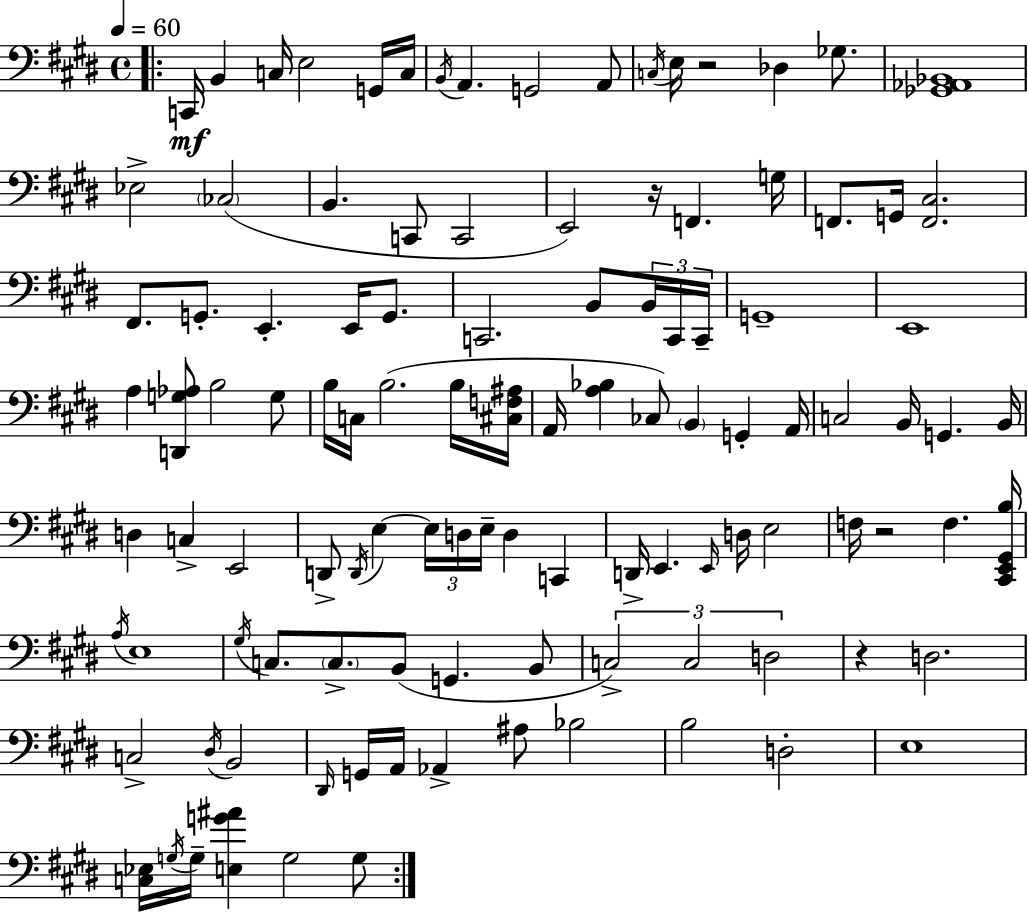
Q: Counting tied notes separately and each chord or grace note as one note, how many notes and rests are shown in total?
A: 110